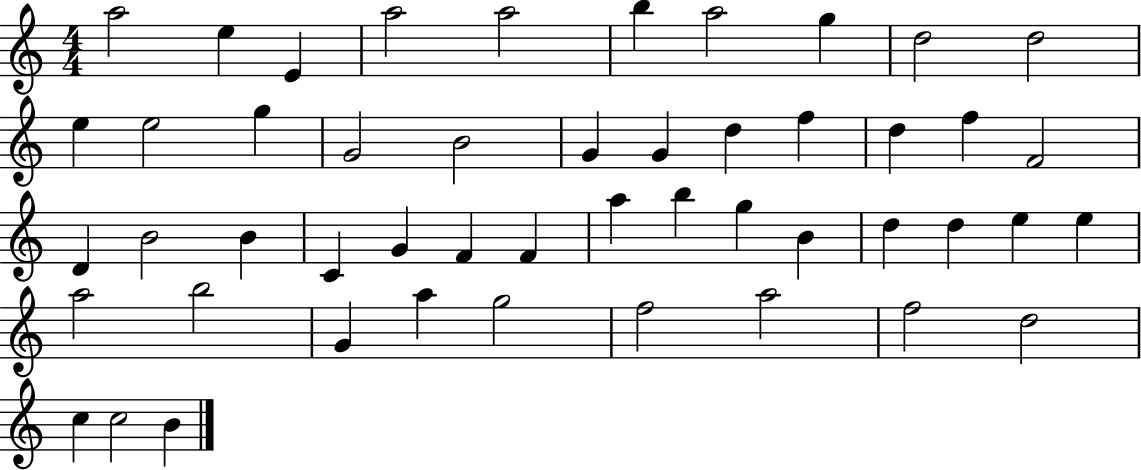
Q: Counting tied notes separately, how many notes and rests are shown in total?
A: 49